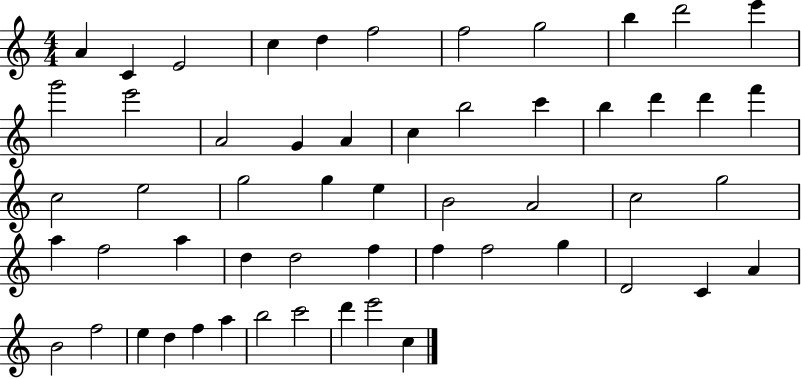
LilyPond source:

{
  \clef treble
  \numericTimeSignature
  \time 4/4
  \key c \major
  a'4 c'4 e'2 | c''4 d''4 f''2 | f''2 g''2 | b''4 d'''2 e'''4 | \break g'''2 e'''2 | a'2 g'4 a'4 | c''4 b''2 c'''4 | b''4 d'''4 d'''4 f'''4 | \break c''2 e''2 | g''2 g''4 e''4 | b'2 a'2 | c''2 g''2 | \break a''4 f''2 a''4 | d''4 d''2 f''4 | f''4 f''2 g''4 | d'2 c'4 a'4 | \break b'2 f''2 | e''4 d''4 f''4 a''4 | b''2 c'''2 | d'''4 e'''2 c''4 | \break \bar "|."
}